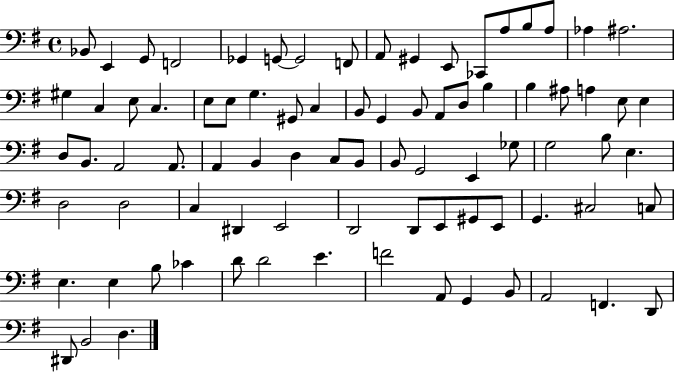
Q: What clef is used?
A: bass